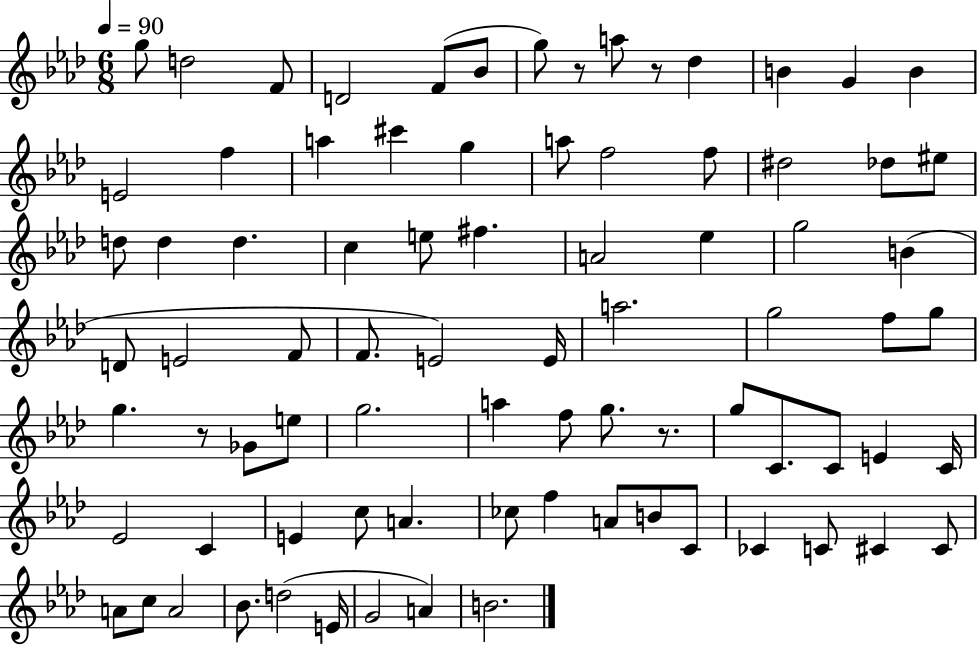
{
  \clef treble
  \numericTimeSignature
  \time 6/8
  \key aes \major
  \tempo 4 = 90
  g''8 d''2 f'8 | d'2 f'8( bes'8 | g''8) r8 a''8 r8 des''4 | b'4 g'4 b'4 | \break e'2 f''4 | a''4 cis'''4 g''4 | a''8 f''2 f''8 | dis''2 des''8 eis''8 | \break d''8 d''4 d''4. | c''4 e''8 fis''4. | a'2 ees''4 | g''2 b'4( | \break d'8 e'2 f'8 | f'8. e'2) e'16 | a''2. | g''2 f''8 g''8 | \break g''4. r8 ges'8 e''8 | g''2. | a''4 f''8 g''8. r8. | g''8 c'8. c'8 e'4 c'16 | \break ees'2 c'4 | e'4 c''8 a'4. | ces''8 f''4 a'8 b'8 c'8 | ces'4 c'8 cis'4 cis'8 | \break a'8 c''8 a'2 | bes'8. d''2( e'16 | g'2 a'4) | b'2. | \break \bar "|."
}